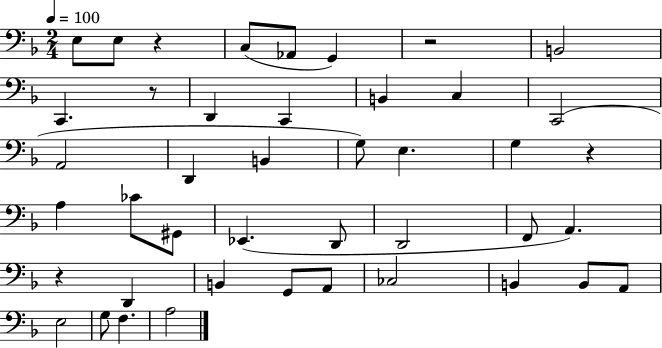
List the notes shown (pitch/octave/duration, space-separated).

E3/e E3/e R/q C3/e Ab2/e G2/q R/h B2/h C2/q. R/e D2/q C2/q B2/q C3/q C2/h A2/h D2/q B2/q G3/e E3/q. G3/q R/q A3/q Cb4/e G#2/e Eb2/q. D2/e D2/h F2/e A2/q. R/q D2/q B2/q G2/e A2/e Cb3/h B2/q B2/e A2/e E3/h G3/e F3/q. A3/h